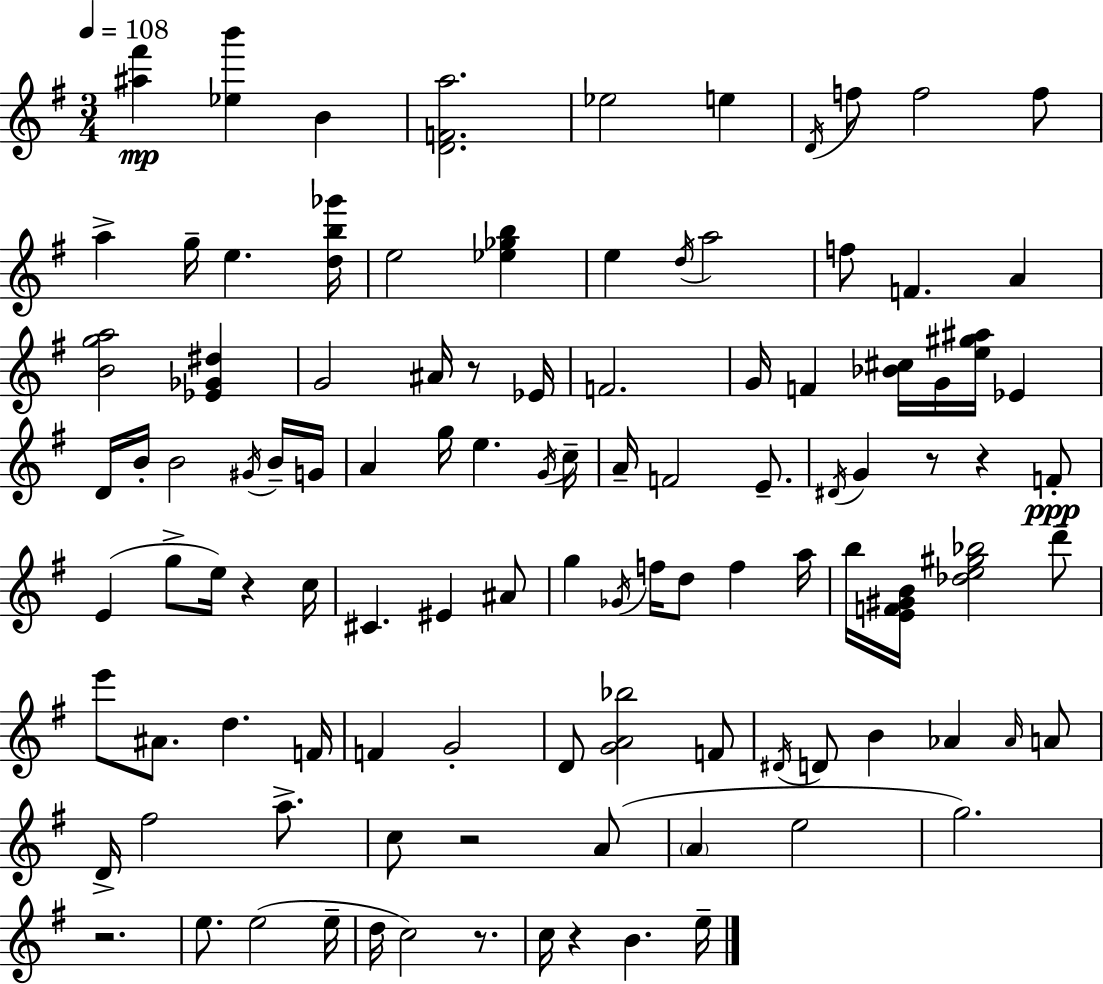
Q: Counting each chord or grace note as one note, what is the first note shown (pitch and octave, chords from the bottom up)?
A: [A#5,F#6]